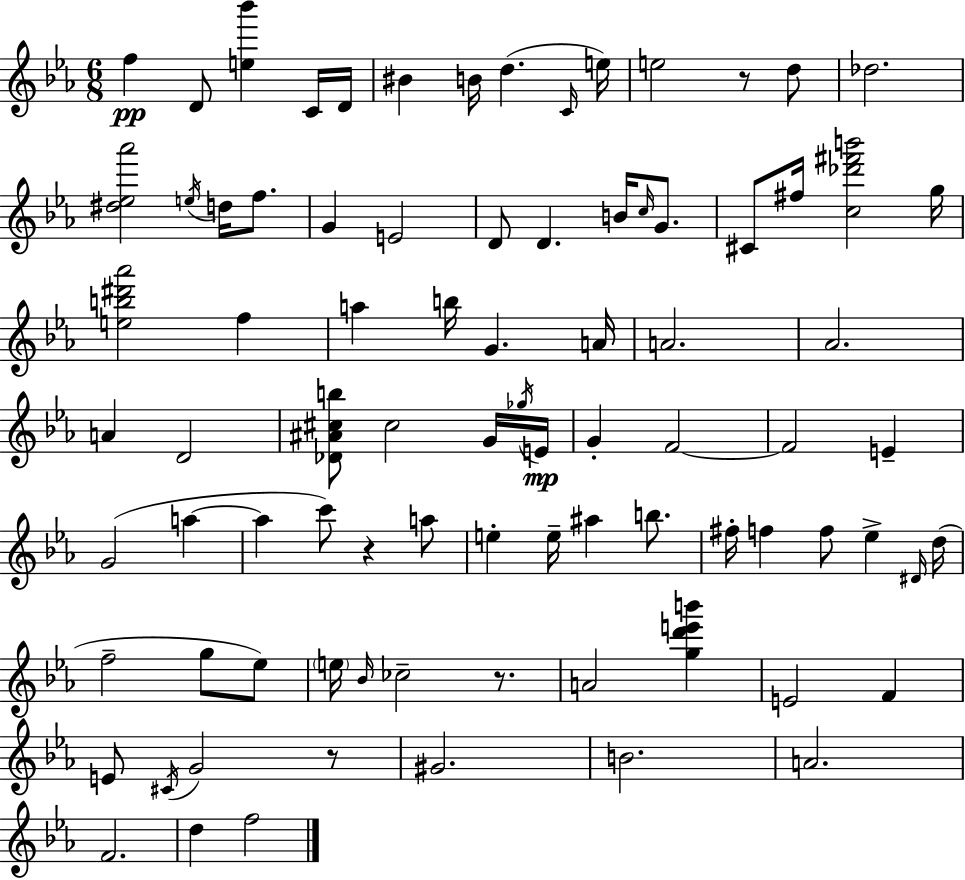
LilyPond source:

{
  \clef treble
  \numericTimeSignature
  \time 6/8
  \key c \minor
  f''4\pp d'8 <e'' bes'''>4 c'16 d'16 | bis'4 b'16 d''4.( \grace { c'16 } e''16) | e''2 r8 d''8 | des''2. | \break <dis'' ees'' aes'''>2 \acciaccatura { e''16 } d''16 f''8. | g'4 e'2 | d'8 d'4. b'16 \grace { c''16 } g'8. | cis'8 fis''16 <c'' des''' fis''' b'''>2 g''16 | \break <e'' b'' dis''' aes'''>2 f''4 | a''4 b''16 g'4. a'16 | a'2. | aes'2. | \break a'4 d'2 | <des' ais' cis'' b''>8 cis''2 g'16 \acciaccatura { ges''16 }\mp e'16 | g'4-. f'2~ | f'2 e'4-- | \break g'2( a''4~ | a''4 c'''8) r4 a''8 | e''4-. e''16-- ais''4 b''8. | fis''16-. f''4 f''8 ees''4-> \grace { dis'16 } d''16( | \break f''2-- g''8 ees''8) | \parenthesize e''16 \grace { bes'16 } ces''2-- r8. | a'2 <g'' d''' e''' b'''>4 | e'2 f'4 | \break e'8 \acciaccatura { cis'16 } g'2 r8 | gis'2. | b'2. | a'2. | \break f'2. | d''4 f''2 | \bar "|."
}